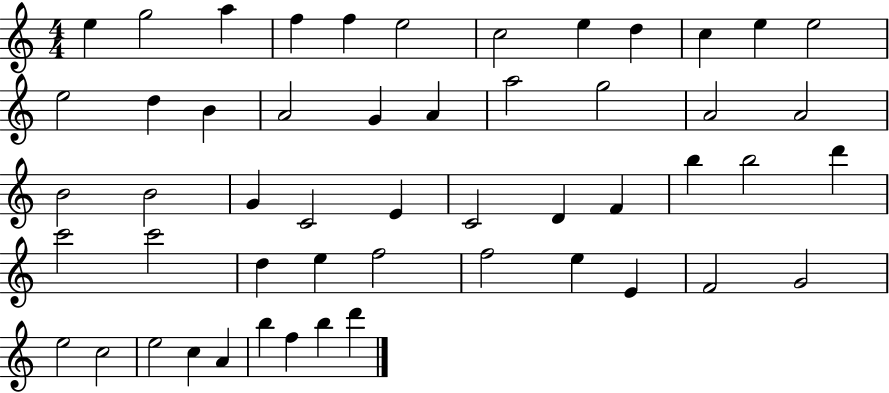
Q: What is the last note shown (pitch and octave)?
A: D6